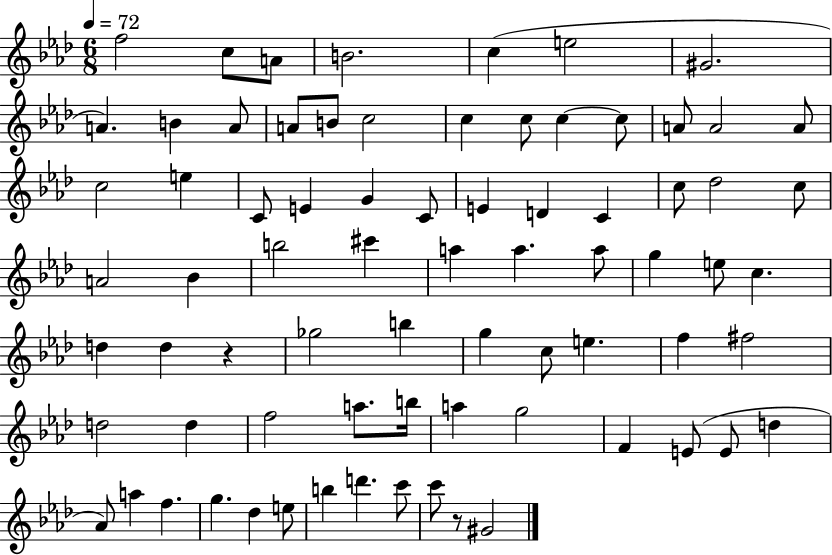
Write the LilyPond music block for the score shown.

{
  \clef treble
  \numericTimeSignature
  \time 6/8
  \key aes \major
  \tempo 4 = 72
  f''2 c''8 a'8 | b'2. | c''4( e''2 | gis'2. | \break a'4.) b'4 a'8 | a'8 b'8 c''2 | c''4 c''8 c''4~ c''8 | a'8 a'2 a'8 | \break c''2 e''4 | c'8 e'4 g'4 c'8 | e'4 d'4 c'4 | c''8 des''2 c''8 | \break a'2 bes'4 | b''2 cis'''4 | a''4 a''4. a''8 | g''4 e''8 c''4. | \break d''4 d''4 r4 | ges''2 b''4 | g''4 c''8 e''4. | f''4 fis''2 | \break d''2 d''4 | f''2 a''8. b''16 | a''4 g''2 | f'4 e'8( e'8 d''4 | \break aes'8) a''4 f''4. | g''4. des''4 e''8 | b''4 d'''4. c'''8 | c'''8 r8 gis'2 | \break \bar "|."
}